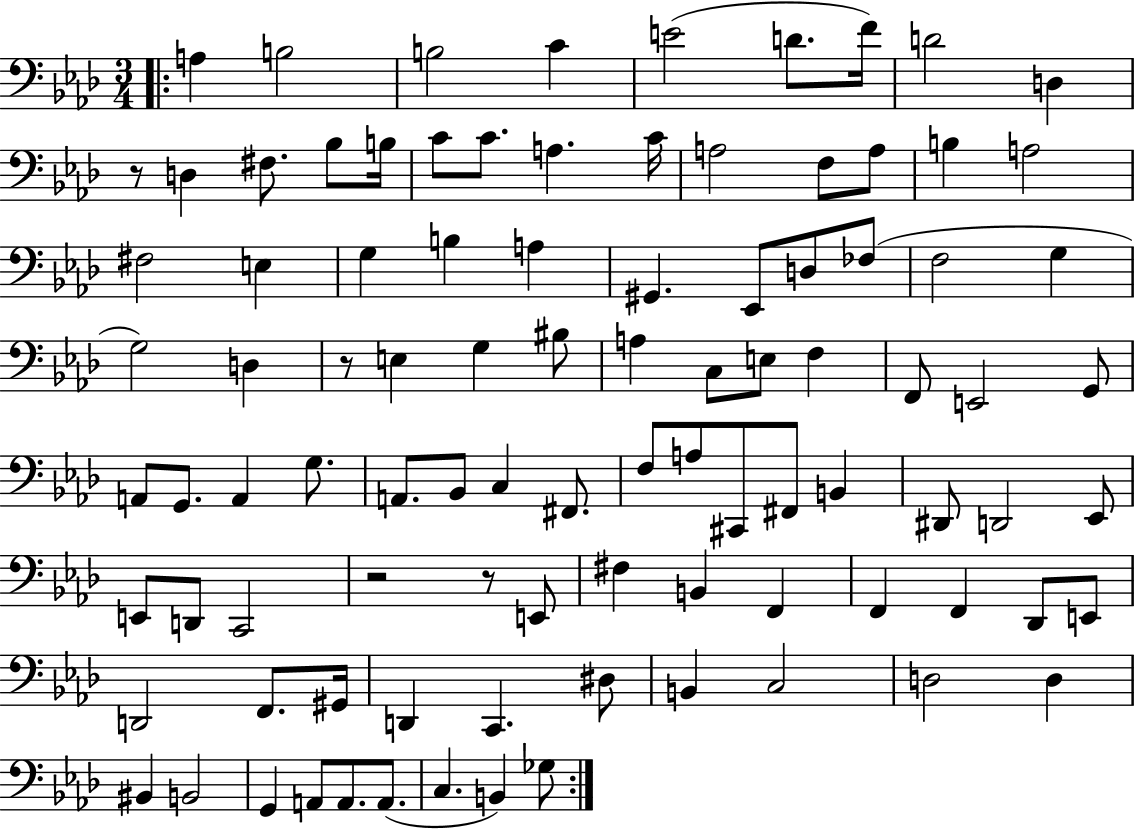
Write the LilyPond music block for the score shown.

{
  \clef bass
  \numericTimeSignature
  \time 3/4
  \key aes \major
  \repeat volta 2 { \bar ".|:" a4 b2 | b2 c'4 | e'2( d'8. f'16) | d'2 d4 | \break r8 d4 fis8. bes8 b16 | c'8 c'8. a4. c'16 | a2 f8 a8 | b4 a2 | \break fis2 e4 | g4 b4 a4 | gis,4. ees,8 d8 fes8( | f2 g4 | \break g2) d4 | r8 e4 g4 bis8 | a4 c8 e8 f4 | f,8 e,2 g,8 | \break a,8 g,8. a,4 g8. | a,8. bes,8 c4 fis,8. | f8 a8 cis,8 fis,8 b,4 | dis,8 d,2 ees,8 | \break e,8 d,8 c,2 | r2 r8 e,8 | fis4 b,4 f,4 | f,4 f,4 des,8 e,8 | \break d,2 f,8. gis,16 | d,4 c,4. dis8 | b,4 c2 | d2 d4 | \break bis,4 b,2 | g,4 a,8 a,8. a,8.( | c4. b,4) ges8 | }
}